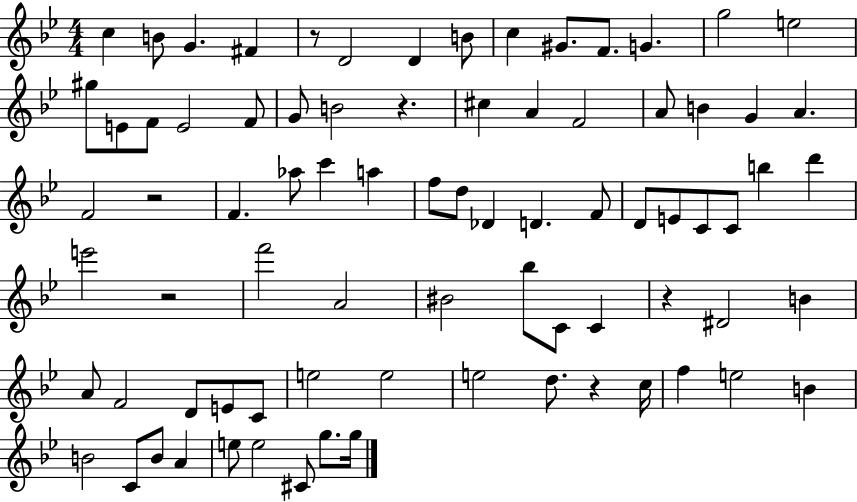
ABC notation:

X:1
T:
M:4/4
L:1/8
K:Bb
c2 =B G3 ^F2 | z D4 D2 =B | c2 ^G3/2 F3/2 =G3 | g4 =e4 |
^g =E F =E4 F | G =B4 z3 | ^c2 A2 F4 | A =B2 G2 A3 |
F4 z4 | F3 _a c'2 =a2 | f d _D2 =D3 F | D =E C C =b2 d'2 |
=e'4 z4 | f'4 A4 | ^B4 _b C C2 | z2 ^D4 =B2 |
A F4 D =E C | =e4 =e4 | =e4 d3/2 z2 c/2 | f2 =e4 =B2 |
=B4 C =B A2 | =e =e4 ^C g3/2 g/2 |]